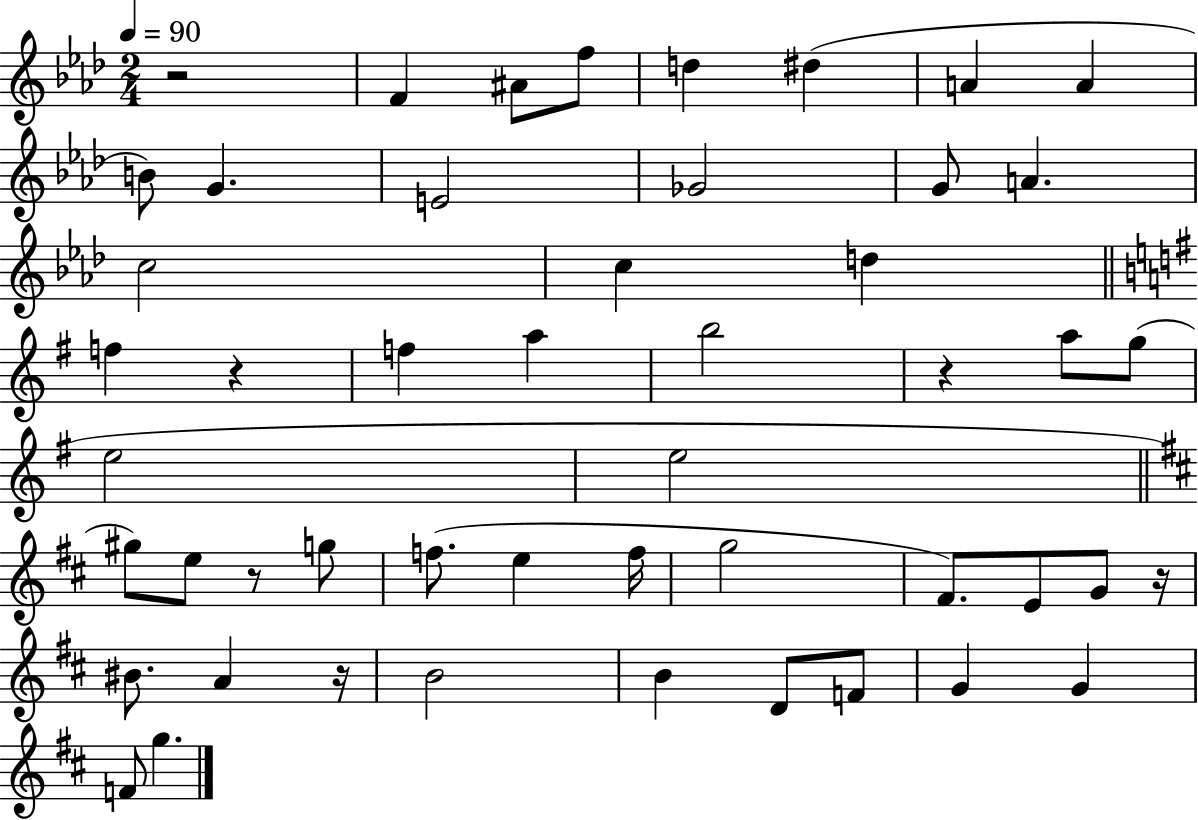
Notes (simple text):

R/h F4/q A#4/e F5/e D5/q D#5/q A4/q A4/q B4/e G4/q. E4/h Gb4/h G4/e A4/q. C5/h C5/q D5/q F5/q R/q F5/q A5/q B5/h R/q A5/e G5/e E5/h E5/h G#5/e E5/e R/e G5/e F5/e. E5/q F5/s G5/h F#4/e. E4/e G4/e R/s B#4/e. A4/q R/s B4/h B4/q D4/e F4/e G4/q G4/q F4/e G5/q.